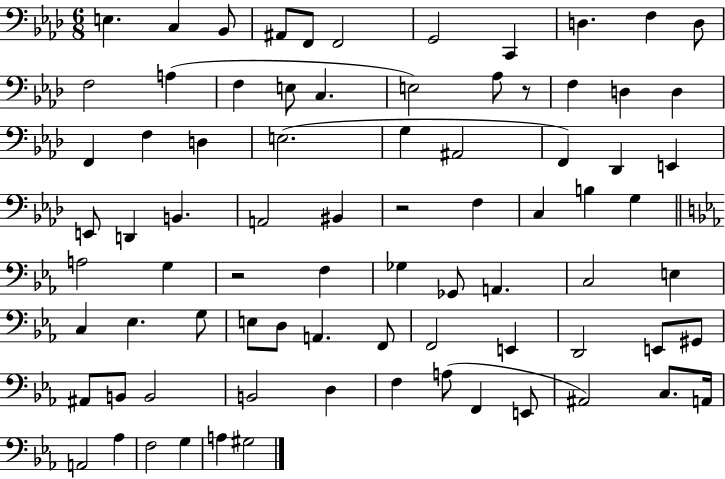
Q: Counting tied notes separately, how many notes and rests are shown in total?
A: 80